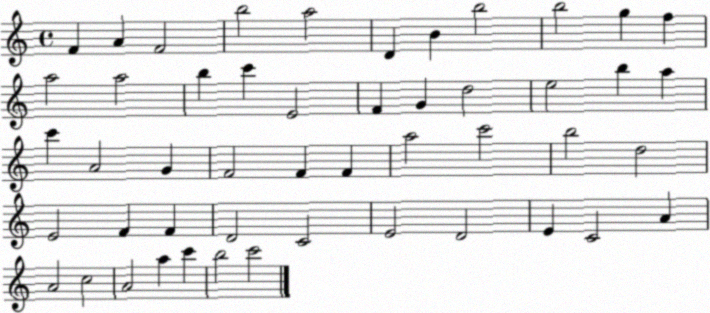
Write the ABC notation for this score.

X:1
T:
M:C
L:1/8
K:C
F2 A2 F4 | b4 a4 | D2 B2 b4 | b4 g2 f2 |
a4 a4 | b2 c'2 E4 | F2 G2 d4 | e4 b2 a2 |
c'2 A4 G2 | F4 F2 F2 | a4 c'4 | b4 d4 |
E4 F2 F2 | D4 C4 | E4 D4 | E2 C4 A2 |
A4 c4 | A4 a2 c'2 | b4 c'4 |]